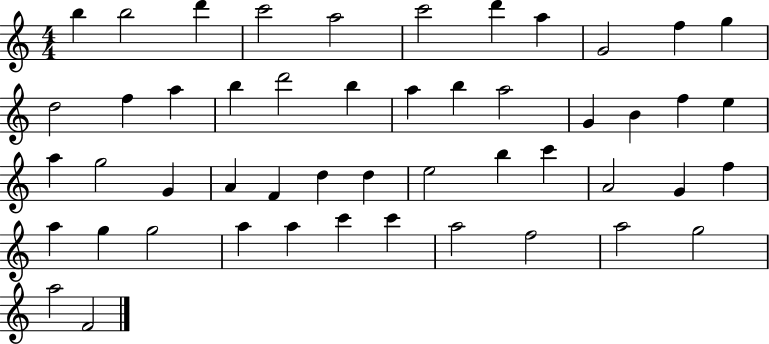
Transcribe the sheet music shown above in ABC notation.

X:1
T:
M:4/4
L:1/8
K:C
b2 b4 d'2 | c'4 a4 | c'4 d'2 a2 | G4 f2 g2 |
d4 f2 a2 | b2 d'4 b2 | a2 b2 a4 | G2 B2 f2 e2 |
a2 g4 G2 | A2 F2 d2 d2 | e4 b2 c'2 | A4 G2 f2 |
a2 g2 g4 | a2 a2 c'2 c'2 | a4 f4 | a4 g4 |
a4 F4 |]